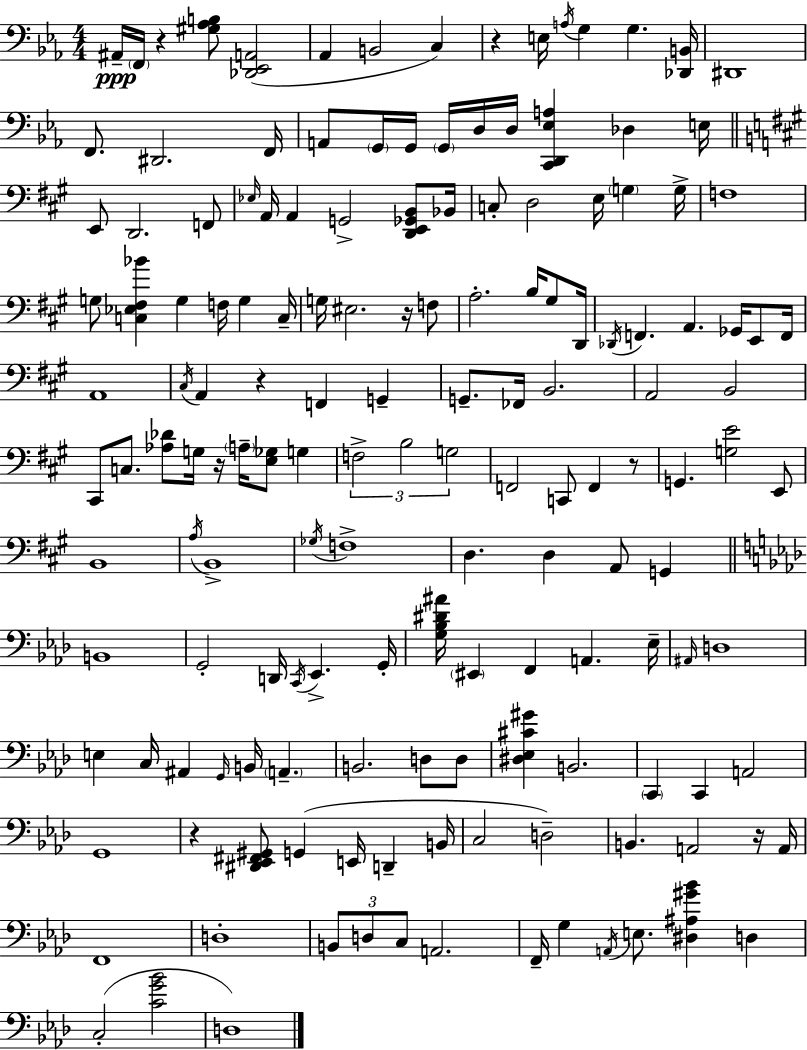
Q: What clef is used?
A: bass